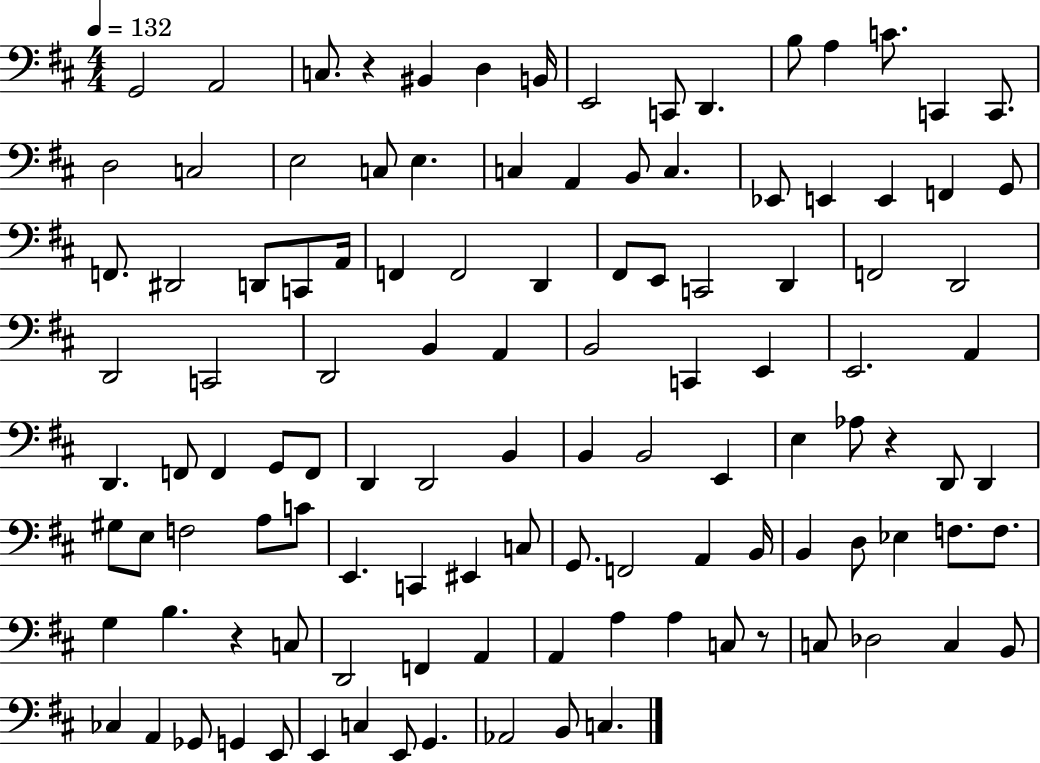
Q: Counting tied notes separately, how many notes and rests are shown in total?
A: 115